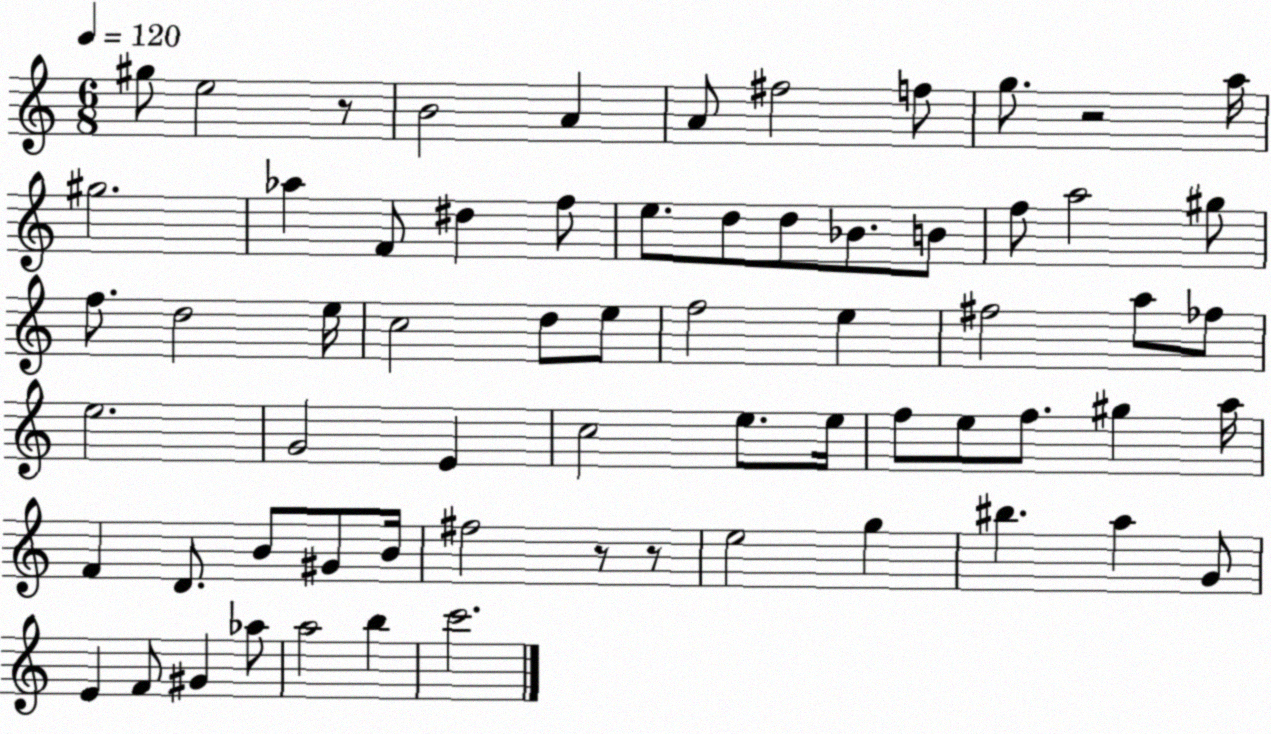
X:1
T:
M:6/8
L:1/8
Q:1/4=120
K:C
^g e4 z | B4 A2 | A ^f4 =f | g3/2 z4 a/2 |
^g6 | _a2 F ^d2 f | e3/2 d d _B3/2 =B | f a4 ^g |
f3/2 d4 e/2 | c4 d e | f4 e2 | ^f4 a _f |
e6 | G4 E2 | c4 e3/2 e/2 | f e f3/2 ^g2 a/2 |
F2 D3/2 B ^G B/2 | ^f4 z z | e4 g2 | ^b3 a2 G |
E2 F ^G2 _a | a4 b2 | c'6 |]